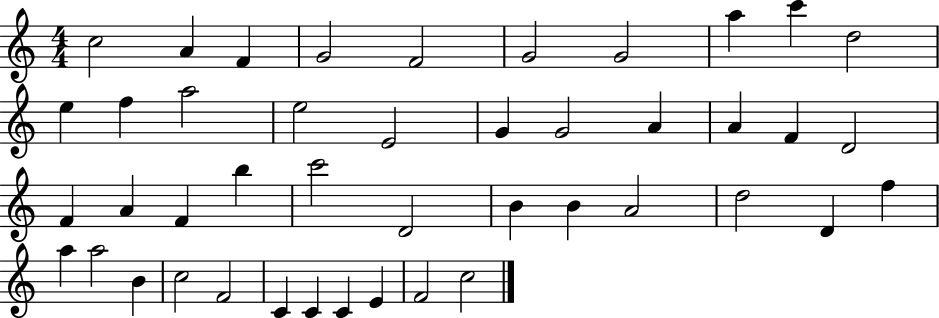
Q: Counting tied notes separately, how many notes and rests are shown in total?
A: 44